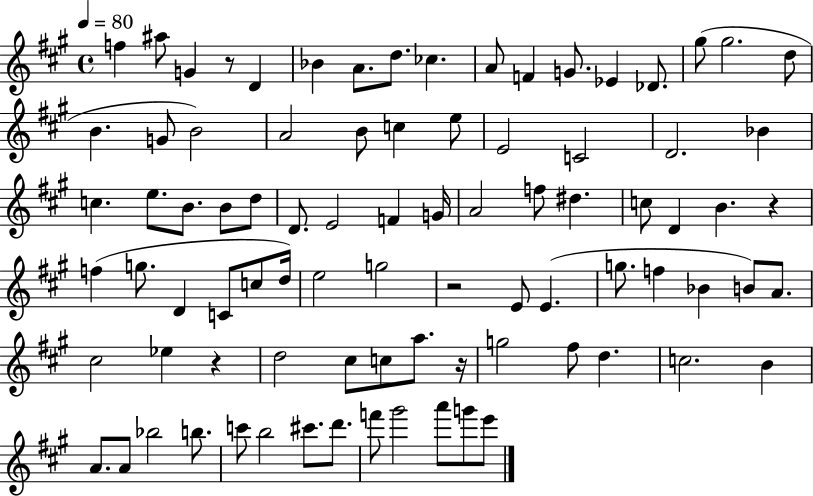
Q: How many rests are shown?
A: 5